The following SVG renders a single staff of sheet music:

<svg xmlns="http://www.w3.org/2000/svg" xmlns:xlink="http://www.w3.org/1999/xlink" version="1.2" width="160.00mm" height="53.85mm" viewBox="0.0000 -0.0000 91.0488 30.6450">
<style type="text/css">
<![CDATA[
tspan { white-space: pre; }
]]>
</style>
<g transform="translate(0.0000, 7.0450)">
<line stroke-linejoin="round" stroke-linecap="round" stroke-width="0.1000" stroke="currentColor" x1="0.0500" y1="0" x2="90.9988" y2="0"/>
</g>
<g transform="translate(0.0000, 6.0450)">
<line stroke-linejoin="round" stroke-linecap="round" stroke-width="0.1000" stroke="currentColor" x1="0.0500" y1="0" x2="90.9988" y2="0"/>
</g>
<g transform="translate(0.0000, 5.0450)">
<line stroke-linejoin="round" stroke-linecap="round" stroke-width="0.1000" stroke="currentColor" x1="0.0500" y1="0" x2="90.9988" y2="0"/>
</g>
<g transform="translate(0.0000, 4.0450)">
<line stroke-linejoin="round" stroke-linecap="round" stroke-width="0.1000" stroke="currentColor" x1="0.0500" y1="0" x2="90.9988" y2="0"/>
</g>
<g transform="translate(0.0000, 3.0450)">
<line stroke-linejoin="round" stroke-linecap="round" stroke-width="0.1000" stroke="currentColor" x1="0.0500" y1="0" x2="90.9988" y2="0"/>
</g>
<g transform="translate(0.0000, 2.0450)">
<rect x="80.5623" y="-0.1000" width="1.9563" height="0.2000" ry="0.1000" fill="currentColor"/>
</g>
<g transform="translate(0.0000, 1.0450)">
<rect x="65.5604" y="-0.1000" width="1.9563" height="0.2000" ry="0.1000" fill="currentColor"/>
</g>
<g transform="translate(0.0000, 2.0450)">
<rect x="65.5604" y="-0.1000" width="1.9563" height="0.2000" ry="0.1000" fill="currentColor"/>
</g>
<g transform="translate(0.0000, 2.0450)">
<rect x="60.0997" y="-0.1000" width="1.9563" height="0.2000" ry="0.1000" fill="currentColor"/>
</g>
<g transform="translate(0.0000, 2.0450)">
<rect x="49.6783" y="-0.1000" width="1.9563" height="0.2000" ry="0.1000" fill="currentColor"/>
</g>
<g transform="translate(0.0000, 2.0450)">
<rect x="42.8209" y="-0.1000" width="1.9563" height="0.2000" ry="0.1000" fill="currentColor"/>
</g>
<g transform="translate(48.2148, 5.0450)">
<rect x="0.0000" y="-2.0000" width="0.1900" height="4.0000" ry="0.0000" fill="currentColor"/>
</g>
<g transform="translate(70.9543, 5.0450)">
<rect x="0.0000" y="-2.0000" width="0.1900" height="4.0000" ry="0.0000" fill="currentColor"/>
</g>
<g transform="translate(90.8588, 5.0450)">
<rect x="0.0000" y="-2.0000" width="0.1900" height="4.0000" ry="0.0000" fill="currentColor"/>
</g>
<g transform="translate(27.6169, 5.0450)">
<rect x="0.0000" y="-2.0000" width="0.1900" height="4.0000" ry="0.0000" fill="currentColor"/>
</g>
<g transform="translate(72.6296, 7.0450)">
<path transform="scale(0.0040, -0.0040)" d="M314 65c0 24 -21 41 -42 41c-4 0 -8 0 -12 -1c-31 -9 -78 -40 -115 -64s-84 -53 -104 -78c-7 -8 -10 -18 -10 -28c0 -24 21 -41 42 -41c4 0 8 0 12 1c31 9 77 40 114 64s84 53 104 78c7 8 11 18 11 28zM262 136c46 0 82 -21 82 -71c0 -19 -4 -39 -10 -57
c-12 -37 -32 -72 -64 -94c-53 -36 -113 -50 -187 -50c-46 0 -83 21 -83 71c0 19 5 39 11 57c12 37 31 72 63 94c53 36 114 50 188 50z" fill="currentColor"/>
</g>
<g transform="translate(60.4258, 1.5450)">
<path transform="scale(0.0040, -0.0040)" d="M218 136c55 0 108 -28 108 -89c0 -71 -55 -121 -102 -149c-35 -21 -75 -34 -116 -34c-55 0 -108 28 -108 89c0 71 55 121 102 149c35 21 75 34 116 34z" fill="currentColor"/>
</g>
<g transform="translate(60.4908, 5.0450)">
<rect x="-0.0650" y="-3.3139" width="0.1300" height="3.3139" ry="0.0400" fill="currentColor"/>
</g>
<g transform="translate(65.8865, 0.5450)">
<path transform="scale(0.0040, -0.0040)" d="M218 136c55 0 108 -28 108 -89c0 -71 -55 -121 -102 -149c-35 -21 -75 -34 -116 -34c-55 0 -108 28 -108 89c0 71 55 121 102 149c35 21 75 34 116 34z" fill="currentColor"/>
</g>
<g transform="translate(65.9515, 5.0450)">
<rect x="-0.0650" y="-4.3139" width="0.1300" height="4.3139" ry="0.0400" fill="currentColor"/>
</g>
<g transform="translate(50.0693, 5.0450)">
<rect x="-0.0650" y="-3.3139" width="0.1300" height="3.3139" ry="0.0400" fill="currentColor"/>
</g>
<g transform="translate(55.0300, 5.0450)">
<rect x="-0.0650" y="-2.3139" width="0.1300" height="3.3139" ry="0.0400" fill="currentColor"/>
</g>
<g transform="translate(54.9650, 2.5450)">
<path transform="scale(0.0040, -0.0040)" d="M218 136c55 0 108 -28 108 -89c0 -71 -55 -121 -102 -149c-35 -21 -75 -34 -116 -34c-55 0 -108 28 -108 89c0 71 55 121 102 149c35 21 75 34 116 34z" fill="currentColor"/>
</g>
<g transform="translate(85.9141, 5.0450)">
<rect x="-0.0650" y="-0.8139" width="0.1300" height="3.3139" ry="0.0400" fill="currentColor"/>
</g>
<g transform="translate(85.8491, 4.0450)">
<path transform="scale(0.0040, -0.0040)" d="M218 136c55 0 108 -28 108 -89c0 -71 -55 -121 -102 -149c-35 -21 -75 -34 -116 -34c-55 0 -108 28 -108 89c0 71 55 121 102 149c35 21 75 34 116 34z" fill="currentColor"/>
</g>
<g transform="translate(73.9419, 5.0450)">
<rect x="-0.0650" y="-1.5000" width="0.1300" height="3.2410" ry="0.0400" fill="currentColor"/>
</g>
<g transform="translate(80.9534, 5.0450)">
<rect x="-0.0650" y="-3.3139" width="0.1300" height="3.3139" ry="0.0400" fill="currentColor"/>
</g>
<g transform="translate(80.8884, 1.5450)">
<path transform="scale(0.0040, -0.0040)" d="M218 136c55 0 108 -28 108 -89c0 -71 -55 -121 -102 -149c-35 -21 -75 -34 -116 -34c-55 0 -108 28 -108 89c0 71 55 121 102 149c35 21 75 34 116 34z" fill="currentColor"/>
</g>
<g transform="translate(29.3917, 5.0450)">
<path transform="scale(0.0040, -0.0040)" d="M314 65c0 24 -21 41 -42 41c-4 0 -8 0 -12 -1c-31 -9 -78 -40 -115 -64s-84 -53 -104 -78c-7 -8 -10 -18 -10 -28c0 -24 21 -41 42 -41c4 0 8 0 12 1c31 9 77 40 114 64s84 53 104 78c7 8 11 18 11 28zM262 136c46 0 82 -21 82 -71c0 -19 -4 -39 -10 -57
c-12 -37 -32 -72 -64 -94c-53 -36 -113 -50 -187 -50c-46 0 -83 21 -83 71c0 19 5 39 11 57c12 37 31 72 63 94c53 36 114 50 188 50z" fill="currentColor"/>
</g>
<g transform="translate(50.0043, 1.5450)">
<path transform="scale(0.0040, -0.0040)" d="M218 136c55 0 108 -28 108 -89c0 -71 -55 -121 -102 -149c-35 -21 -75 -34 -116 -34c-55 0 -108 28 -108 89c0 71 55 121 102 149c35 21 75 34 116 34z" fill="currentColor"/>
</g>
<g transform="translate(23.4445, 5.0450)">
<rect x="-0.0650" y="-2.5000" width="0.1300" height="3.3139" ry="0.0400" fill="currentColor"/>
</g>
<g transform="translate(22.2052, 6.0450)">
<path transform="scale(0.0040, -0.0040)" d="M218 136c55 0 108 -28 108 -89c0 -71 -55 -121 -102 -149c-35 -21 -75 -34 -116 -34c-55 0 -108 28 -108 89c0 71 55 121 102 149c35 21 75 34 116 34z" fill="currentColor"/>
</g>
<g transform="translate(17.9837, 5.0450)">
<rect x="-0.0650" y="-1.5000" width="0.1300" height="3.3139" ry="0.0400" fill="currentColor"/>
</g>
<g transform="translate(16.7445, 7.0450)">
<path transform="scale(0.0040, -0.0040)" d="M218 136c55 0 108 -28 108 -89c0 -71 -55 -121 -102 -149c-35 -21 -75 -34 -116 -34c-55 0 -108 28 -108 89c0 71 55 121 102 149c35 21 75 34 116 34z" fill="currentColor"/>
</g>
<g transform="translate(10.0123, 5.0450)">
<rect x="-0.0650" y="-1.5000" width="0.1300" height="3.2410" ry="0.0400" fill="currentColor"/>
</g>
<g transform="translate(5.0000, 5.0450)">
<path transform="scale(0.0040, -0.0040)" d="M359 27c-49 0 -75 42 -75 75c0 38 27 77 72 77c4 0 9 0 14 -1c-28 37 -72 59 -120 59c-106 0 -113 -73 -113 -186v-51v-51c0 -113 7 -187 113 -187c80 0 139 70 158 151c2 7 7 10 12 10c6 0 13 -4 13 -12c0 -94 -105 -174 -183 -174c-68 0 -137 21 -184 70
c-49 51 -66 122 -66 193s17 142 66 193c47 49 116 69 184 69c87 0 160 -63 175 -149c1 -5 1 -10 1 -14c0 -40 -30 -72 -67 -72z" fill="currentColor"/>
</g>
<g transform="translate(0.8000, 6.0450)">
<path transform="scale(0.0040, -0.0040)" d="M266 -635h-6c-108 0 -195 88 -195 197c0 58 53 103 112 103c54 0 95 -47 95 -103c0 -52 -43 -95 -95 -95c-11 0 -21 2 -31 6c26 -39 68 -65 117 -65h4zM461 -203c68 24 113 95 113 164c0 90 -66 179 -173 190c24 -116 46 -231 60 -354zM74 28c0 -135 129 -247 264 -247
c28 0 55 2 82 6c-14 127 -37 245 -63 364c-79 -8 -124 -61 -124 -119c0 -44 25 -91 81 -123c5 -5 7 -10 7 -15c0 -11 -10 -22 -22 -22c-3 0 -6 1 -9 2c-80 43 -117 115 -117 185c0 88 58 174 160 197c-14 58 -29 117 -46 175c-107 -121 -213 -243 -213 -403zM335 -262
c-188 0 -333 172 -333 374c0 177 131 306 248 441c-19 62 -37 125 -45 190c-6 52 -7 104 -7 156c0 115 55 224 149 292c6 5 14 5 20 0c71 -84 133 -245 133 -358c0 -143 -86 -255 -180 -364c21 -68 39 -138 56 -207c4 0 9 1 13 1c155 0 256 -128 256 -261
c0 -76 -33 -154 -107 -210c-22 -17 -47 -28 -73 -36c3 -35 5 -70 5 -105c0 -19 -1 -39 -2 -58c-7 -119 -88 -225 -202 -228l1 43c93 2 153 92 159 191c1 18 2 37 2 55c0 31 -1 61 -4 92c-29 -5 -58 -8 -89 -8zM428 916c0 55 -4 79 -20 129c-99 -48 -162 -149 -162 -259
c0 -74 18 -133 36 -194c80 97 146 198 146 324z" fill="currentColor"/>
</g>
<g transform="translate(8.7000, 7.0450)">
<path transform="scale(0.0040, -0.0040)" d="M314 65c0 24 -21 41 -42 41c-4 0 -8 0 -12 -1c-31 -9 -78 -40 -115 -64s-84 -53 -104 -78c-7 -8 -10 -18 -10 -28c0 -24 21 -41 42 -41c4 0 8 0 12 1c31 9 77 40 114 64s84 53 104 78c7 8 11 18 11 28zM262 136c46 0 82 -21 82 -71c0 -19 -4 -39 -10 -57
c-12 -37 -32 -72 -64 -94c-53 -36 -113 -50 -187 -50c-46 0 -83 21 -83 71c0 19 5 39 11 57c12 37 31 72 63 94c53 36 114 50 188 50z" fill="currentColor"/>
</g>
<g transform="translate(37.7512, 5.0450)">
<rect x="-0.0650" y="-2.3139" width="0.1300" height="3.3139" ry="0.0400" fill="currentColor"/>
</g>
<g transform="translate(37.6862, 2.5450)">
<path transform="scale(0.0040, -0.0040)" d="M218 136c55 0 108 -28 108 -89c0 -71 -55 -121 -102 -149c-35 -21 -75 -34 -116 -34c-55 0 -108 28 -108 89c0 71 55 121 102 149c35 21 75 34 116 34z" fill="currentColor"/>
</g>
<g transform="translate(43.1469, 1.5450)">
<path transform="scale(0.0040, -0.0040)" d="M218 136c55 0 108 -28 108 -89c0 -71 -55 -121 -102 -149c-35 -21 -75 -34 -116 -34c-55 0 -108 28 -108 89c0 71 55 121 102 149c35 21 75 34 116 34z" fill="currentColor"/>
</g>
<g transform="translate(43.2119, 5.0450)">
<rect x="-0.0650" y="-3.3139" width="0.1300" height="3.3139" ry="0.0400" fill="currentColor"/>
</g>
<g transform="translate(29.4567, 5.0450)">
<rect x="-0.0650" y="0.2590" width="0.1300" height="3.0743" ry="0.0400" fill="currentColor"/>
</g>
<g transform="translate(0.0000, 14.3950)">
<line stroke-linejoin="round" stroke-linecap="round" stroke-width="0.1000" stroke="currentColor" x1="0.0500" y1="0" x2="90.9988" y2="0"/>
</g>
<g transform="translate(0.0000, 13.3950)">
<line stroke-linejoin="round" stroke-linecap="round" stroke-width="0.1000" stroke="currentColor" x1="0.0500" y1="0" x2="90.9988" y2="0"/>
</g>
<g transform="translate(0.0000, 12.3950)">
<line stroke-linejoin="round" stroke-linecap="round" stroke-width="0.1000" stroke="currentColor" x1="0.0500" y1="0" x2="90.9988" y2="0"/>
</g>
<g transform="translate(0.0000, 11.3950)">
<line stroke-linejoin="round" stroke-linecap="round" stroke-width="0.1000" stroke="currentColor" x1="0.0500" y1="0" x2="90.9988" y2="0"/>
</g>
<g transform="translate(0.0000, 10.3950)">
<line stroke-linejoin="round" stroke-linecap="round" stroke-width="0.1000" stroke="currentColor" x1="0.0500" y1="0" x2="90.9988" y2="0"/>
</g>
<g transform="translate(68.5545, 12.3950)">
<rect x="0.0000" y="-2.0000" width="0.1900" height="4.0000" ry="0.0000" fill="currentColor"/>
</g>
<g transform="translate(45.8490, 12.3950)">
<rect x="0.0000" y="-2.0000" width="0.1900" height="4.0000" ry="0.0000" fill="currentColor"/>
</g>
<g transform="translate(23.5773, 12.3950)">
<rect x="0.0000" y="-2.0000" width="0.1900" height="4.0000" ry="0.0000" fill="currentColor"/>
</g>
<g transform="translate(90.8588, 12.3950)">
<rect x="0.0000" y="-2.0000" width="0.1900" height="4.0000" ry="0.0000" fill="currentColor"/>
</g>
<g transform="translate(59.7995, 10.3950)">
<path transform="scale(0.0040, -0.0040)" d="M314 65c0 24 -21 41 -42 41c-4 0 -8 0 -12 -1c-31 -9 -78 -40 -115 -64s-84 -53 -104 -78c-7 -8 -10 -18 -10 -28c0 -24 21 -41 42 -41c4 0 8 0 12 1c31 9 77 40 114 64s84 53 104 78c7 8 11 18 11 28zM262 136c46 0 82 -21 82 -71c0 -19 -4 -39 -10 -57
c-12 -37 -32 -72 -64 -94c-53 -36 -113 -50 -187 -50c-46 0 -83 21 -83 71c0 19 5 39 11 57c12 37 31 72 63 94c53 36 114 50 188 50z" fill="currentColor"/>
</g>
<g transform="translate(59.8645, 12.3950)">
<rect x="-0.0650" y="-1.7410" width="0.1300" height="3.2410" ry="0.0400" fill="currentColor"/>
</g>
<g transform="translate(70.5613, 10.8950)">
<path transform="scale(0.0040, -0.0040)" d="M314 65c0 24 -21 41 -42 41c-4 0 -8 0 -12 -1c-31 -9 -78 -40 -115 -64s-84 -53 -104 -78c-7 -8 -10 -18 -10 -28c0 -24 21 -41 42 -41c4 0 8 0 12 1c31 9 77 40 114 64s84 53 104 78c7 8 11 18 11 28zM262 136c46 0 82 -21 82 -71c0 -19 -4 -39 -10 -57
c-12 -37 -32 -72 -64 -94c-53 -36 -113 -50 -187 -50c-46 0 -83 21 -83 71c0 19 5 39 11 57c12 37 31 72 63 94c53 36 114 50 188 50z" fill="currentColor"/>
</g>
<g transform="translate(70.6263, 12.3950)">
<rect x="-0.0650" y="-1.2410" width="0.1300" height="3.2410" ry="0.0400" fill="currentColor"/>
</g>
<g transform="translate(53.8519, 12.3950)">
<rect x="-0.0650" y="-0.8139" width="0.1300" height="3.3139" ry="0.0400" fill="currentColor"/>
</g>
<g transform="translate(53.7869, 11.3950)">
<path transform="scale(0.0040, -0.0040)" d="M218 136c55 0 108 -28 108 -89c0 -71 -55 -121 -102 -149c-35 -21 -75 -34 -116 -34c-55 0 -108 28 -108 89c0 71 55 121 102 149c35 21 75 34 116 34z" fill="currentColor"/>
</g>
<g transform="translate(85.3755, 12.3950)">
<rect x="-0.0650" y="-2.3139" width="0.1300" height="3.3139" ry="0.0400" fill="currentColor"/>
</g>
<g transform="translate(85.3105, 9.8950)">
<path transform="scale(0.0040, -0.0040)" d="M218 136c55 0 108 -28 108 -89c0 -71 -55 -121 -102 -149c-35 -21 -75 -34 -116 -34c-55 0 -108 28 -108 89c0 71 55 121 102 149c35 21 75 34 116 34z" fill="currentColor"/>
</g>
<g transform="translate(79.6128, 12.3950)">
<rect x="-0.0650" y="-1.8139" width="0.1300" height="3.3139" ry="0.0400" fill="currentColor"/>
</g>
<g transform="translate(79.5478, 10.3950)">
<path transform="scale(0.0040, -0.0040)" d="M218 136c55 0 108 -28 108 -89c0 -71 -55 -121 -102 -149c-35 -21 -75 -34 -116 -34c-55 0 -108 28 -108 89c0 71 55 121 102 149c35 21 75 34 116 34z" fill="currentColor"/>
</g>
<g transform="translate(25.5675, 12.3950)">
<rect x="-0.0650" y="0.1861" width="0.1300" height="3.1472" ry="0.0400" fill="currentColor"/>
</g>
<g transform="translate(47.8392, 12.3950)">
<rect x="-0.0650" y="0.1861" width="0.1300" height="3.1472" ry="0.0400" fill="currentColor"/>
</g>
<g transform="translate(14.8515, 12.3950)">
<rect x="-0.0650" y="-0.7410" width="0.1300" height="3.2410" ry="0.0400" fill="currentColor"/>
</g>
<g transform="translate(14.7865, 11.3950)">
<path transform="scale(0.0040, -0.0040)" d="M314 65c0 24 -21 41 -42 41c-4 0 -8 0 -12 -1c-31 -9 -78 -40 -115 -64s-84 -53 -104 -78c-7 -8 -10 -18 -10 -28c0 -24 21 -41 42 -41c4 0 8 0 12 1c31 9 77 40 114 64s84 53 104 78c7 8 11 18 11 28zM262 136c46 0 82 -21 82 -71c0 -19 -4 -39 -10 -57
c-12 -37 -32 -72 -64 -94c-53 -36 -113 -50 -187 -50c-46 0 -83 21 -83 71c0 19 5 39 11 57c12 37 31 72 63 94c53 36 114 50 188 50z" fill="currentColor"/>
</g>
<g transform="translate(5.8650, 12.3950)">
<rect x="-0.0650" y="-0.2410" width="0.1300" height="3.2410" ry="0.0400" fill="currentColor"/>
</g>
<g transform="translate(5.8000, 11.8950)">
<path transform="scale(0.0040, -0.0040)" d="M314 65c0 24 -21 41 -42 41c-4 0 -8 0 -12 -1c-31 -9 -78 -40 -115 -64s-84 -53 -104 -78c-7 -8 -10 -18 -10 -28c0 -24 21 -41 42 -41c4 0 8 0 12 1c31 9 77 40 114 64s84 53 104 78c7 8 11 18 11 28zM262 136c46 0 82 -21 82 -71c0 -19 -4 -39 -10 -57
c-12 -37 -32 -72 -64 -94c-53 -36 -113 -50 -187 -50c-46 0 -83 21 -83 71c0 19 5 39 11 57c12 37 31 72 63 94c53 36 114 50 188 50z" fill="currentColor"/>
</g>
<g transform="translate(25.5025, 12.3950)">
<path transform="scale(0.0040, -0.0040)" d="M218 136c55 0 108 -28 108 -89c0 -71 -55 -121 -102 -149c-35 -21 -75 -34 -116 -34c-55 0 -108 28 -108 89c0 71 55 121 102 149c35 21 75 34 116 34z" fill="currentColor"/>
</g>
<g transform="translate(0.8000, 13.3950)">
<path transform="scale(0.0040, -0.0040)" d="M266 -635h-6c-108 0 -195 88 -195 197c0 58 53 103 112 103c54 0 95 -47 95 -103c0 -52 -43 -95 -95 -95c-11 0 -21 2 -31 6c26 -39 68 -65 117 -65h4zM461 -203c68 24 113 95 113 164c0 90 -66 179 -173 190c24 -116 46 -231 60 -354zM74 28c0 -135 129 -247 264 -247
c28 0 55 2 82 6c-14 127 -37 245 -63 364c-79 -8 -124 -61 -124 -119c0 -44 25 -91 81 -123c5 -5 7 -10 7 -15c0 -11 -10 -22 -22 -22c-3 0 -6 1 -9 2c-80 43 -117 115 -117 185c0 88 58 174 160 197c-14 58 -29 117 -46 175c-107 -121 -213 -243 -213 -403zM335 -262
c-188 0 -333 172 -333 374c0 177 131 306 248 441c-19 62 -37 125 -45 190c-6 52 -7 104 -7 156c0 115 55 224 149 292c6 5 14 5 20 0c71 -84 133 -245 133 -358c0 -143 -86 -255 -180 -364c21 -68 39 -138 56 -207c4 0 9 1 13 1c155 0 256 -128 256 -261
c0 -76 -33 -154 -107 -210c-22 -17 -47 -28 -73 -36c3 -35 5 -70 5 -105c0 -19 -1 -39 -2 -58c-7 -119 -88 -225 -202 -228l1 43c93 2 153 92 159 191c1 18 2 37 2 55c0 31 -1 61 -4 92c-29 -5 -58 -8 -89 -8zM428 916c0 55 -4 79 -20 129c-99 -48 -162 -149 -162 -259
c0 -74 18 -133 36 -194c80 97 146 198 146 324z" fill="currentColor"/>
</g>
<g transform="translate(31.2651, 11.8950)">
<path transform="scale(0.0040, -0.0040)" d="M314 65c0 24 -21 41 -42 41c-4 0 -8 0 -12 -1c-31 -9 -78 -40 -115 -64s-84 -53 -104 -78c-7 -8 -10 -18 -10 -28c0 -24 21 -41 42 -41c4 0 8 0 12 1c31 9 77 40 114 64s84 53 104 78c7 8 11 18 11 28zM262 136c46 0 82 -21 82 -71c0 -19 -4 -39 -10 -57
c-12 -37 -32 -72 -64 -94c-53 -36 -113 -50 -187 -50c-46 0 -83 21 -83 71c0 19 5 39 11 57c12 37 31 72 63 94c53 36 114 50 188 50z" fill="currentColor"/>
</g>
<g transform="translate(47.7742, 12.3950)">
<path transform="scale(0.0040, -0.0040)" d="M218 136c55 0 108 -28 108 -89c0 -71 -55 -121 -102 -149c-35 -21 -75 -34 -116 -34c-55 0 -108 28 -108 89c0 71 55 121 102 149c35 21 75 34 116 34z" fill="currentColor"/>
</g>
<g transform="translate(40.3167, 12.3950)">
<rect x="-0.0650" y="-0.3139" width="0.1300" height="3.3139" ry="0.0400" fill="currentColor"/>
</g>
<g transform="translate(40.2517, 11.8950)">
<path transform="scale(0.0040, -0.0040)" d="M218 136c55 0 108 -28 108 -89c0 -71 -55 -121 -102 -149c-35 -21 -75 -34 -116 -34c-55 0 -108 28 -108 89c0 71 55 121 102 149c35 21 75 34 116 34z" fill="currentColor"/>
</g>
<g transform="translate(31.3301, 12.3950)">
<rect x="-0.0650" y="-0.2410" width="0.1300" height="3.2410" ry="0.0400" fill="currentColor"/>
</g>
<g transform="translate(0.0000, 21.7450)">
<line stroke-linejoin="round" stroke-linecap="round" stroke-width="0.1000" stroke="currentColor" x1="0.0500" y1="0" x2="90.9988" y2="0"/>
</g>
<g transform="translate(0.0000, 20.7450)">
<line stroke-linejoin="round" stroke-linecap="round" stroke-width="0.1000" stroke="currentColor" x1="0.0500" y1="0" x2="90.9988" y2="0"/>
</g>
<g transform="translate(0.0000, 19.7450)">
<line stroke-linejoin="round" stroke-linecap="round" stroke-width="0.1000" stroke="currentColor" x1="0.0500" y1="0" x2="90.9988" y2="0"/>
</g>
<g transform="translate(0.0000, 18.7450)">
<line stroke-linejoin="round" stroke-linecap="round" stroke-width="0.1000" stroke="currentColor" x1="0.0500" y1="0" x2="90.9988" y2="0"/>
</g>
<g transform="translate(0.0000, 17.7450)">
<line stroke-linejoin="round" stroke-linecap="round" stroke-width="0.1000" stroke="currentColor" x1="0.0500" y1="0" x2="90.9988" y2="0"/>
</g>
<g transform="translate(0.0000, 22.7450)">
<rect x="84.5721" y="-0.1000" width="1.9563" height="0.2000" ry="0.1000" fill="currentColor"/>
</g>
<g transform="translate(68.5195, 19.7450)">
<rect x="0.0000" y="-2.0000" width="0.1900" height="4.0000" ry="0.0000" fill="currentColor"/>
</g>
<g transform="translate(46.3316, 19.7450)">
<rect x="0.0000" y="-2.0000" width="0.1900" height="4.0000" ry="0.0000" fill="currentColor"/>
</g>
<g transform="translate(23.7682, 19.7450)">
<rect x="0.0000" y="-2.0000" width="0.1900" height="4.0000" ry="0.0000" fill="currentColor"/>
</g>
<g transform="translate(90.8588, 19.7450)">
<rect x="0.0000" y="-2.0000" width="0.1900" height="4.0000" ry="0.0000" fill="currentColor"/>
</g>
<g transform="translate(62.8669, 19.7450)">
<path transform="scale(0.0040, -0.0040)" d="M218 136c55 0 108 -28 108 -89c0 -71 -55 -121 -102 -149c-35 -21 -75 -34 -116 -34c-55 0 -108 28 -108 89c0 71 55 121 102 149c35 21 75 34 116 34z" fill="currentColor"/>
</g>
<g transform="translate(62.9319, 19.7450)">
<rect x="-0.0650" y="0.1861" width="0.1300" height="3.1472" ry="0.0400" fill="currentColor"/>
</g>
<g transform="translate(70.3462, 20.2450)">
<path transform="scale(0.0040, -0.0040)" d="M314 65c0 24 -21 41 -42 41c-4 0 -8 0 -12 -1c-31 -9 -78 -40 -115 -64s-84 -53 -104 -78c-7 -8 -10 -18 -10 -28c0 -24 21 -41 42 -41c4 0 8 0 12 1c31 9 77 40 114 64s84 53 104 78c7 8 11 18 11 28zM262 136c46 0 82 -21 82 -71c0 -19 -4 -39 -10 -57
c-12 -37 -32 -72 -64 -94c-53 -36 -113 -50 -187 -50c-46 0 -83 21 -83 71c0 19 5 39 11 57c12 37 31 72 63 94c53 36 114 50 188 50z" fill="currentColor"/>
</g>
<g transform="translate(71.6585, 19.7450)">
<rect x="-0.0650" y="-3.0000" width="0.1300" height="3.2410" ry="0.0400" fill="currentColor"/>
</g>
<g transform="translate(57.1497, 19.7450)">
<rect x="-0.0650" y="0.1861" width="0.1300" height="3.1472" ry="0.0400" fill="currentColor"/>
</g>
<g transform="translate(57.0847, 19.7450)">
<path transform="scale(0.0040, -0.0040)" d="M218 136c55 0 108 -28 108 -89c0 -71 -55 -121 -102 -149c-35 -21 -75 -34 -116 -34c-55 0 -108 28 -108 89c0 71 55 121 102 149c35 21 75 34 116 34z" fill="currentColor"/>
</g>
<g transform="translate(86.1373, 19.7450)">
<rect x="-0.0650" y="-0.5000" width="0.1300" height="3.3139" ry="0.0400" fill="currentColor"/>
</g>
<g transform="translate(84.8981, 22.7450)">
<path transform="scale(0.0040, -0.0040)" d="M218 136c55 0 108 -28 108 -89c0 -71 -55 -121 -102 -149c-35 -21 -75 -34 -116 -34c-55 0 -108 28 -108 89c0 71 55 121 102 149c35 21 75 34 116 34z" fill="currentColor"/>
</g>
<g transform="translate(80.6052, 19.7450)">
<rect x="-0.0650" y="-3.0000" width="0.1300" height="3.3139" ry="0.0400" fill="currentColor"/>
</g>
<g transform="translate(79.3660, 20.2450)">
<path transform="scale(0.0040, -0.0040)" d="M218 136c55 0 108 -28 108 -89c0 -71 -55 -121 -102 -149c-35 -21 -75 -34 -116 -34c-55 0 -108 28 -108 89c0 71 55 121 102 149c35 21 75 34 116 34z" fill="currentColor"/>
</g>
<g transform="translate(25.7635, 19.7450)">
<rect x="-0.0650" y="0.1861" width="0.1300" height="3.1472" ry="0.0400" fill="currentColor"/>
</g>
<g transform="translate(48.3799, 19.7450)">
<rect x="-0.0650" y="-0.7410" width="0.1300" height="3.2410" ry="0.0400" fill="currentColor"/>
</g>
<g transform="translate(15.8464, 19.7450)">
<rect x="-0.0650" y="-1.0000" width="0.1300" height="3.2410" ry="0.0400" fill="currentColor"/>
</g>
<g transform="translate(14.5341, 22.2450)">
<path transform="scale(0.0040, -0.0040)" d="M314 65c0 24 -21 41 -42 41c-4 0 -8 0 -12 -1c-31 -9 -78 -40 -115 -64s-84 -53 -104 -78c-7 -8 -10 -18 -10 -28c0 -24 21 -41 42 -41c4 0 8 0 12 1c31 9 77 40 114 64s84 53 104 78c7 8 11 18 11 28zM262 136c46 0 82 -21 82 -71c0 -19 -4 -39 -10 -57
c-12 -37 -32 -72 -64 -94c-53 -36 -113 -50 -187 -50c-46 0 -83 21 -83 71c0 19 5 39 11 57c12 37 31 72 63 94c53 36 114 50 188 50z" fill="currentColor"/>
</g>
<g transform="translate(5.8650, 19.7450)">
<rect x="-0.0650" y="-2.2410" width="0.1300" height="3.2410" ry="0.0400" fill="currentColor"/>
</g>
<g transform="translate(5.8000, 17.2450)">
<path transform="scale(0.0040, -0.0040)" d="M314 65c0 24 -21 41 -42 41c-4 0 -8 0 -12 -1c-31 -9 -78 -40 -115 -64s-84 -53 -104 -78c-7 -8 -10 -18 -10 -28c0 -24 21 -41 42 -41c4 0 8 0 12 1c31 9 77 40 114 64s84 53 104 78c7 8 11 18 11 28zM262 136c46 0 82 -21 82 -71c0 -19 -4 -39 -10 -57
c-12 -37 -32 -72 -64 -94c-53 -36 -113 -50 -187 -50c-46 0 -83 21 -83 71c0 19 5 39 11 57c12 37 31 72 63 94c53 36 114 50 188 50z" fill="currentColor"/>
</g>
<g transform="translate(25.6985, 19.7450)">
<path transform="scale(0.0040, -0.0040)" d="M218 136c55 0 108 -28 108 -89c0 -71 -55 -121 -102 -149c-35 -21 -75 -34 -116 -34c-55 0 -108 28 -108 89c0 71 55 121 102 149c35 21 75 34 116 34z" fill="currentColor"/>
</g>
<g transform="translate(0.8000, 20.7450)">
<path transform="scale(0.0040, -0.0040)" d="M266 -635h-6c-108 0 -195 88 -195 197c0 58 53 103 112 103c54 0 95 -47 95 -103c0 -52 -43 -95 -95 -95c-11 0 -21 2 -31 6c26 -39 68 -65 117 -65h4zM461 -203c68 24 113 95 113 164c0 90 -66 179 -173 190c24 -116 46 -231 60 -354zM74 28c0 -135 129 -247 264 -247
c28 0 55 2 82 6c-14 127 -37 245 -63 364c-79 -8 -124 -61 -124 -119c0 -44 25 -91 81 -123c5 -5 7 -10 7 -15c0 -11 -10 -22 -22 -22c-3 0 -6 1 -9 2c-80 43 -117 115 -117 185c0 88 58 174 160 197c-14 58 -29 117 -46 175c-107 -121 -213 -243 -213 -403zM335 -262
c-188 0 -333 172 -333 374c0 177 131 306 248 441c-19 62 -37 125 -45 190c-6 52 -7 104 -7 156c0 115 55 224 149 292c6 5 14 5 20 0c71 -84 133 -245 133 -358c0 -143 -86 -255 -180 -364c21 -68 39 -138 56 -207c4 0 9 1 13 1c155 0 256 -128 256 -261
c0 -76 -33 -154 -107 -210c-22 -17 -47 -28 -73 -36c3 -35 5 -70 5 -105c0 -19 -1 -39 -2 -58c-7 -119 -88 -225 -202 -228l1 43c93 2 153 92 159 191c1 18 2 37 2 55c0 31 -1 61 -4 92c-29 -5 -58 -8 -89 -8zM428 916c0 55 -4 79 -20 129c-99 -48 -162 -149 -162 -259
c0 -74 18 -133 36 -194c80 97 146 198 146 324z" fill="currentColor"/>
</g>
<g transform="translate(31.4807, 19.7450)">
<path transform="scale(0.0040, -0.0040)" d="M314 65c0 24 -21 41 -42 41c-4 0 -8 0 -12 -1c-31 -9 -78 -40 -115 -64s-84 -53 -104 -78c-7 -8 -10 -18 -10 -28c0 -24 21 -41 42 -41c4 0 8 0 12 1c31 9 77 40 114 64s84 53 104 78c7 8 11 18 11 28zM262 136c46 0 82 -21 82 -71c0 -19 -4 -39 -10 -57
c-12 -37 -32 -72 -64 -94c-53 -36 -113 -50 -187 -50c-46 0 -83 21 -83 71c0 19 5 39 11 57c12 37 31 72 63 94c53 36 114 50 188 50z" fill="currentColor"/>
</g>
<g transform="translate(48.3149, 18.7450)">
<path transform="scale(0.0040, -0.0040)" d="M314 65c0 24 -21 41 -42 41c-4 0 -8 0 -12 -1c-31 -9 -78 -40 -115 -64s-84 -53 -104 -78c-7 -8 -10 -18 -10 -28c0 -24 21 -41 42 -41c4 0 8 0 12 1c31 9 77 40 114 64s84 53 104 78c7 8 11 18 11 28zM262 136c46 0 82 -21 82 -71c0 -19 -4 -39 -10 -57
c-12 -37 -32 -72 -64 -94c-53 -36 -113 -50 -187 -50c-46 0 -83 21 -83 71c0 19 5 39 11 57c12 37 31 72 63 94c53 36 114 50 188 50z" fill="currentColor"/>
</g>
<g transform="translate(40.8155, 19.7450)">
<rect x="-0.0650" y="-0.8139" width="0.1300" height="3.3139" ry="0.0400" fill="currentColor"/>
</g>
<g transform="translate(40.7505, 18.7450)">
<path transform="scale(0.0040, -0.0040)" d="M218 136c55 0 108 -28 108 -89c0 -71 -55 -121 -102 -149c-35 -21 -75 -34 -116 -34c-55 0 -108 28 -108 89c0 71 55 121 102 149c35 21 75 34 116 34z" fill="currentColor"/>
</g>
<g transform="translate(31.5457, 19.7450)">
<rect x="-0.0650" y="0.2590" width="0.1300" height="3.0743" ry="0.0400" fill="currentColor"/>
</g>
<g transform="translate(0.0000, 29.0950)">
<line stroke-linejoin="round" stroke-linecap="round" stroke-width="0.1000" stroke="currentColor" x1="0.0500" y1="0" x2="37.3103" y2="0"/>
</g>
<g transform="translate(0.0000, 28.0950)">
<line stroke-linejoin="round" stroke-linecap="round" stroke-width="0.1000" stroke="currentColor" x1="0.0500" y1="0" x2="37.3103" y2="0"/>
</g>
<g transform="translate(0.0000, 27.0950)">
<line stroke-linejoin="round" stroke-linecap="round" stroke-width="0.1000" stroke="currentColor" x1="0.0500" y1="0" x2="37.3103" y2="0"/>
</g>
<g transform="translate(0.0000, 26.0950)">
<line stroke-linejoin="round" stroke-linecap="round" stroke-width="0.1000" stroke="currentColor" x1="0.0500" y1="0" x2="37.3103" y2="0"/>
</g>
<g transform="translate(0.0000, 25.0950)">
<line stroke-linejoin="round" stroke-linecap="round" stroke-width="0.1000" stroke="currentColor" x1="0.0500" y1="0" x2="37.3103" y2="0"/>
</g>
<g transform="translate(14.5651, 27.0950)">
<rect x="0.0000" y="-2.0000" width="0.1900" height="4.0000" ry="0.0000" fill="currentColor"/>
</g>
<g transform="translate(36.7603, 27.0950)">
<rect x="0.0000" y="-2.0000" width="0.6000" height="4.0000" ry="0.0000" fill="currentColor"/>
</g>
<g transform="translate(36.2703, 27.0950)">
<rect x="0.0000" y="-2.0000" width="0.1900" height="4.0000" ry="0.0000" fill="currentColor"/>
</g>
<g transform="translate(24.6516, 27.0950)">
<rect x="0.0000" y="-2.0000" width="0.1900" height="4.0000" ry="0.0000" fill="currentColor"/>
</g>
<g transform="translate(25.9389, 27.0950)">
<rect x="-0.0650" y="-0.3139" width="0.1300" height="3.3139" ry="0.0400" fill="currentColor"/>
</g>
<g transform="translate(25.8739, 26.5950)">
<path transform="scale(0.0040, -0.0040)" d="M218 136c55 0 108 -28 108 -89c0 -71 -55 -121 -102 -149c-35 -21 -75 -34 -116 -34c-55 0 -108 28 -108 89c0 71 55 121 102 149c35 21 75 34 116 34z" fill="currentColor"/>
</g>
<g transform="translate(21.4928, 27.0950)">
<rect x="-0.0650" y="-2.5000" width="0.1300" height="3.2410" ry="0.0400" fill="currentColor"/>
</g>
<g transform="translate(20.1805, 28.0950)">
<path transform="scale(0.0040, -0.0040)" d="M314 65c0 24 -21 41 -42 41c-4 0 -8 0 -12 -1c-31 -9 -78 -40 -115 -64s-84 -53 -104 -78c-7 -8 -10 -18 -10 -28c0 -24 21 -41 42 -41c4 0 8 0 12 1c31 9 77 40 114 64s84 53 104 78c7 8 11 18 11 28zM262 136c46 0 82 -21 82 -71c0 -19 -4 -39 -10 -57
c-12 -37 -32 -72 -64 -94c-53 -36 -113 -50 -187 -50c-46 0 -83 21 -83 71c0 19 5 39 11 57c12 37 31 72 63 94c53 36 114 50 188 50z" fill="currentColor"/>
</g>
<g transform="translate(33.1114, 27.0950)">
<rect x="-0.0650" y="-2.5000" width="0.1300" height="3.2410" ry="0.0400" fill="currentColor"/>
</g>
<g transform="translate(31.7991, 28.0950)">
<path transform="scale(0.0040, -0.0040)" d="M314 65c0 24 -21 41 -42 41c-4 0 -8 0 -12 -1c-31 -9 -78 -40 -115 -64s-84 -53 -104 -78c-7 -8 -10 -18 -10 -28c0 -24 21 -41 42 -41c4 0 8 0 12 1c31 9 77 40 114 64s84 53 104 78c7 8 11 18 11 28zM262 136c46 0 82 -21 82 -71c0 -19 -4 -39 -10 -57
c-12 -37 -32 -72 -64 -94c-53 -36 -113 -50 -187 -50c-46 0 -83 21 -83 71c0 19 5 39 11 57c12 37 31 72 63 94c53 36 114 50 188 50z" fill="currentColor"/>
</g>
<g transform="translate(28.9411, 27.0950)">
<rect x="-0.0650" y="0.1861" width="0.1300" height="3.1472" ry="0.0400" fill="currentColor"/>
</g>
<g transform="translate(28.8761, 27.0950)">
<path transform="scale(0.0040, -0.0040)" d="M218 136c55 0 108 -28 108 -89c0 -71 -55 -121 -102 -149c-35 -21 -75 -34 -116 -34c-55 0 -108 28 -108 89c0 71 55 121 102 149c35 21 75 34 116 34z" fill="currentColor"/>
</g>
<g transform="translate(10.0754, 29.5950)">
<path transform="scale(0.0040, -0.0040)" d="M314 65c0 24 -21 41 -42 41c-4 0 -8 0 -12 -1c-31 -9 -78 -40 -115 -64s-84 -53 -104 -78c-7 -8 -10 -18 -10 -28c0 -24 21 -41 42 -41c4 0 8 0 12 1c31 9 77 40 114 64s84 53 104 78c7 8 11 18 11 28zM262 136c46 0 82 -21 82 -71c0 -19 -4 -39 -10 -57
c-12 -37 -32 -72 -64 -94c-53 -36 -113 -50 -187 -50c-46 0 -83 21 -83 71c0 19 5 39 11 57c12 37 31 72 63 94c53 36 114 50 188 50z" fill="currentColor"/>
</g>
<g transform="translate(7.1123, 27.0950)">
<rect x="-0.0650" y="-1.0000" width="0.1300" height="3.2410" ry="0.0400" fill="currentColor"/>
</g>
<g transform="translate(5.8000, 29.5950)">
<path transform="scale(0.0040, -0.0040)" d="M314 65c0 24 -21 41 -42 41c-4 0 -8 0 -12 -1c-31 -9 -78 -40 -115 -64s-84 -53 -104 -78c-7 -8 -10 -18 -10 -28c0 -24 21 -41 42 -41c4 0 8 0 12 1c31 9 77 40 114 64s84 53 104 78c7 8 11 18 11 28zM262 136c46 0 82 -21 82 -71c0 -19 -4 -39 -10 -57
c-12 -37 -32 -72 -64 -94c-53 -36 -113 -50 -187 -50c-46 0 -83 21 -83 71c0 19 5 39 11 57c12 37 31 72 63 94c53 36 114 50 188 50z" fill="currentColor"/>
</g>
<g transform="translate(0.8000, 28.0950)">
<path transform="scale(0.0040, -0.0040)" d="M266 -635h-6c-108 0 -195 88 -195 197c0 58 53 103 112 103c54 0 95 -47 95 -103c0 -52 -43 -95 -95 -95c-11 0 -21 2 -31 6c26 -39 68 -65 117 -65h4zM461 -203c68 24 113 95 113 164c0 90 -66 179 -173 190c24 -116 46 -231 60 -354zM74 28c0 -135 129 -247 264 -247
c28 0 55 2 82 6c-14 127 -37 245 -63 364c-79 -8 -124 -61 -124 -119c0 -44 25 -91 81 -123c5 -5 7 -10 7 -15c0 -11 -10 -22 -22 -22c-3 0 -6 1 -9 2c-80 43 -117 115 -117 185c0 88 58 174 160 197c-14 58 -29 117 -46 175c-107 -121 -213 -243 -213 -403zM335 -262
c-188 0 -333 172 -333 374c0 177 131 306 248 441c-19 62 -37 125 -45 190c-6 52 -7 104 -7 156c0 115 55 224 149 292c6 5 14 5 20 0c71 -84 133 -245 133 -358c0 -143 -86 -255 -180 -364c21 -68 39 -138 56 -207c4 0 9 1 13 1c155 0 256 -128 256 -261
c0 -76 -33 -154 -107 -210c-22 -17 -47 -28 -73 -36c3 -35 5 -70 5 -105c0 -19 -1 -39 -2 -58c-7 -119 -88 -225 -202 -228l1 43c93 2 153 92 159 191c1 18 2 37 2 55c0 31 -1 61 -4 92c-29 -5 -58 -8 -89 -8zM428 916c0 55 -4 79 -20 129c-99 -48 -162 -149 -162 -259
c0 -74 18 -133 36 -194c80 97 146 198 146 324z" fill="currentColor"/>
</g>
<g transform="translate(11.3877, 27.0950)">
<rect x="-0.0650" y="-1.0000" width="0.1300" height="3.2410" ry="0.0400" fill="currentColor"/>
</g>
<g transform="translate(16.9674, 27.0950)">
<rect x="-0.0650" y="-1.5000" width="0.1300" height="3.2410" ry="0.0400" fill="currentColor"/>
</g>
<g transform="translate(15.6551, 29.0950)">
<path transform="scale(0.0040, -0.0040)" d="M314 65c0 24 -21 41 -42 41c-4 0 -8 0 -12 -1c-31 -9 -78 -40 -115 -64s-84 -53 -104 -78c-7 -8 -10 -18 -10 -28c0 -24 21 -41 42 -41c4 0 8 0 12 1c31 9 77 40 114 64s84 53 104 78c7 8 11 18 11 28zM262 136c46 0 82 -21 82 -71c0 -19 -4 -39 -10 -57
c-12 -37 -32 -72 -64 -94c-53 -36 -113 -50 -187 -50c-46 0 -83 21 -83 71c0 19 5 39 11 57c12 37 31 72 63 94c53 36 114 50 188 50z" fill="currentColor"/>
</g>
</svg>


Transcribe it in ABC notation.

X:1
T:
M:C
L:1/8
K:C
E4 E2 G2 | B4 g2 b2 | b2 g2 b2 d'2 | E4 b2 d2 |
c4 d4 | B2 c4 c2 | B2 d2 f4 | e4 f2 g2 |
g4 D4 | B2 B4 d2 | d4 B2 B2 | A4 A2 C2 |
D4 D4 | E4 G4 | c2 B2 G4 |]